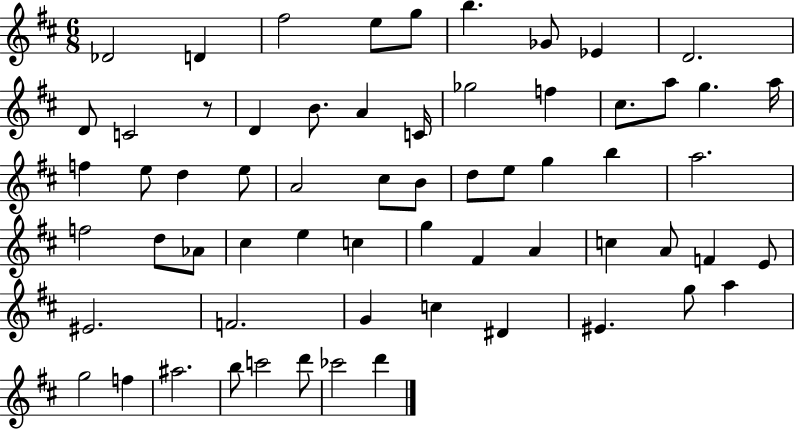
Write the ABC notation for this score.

X:1
T:
M:6/8
L:1/8
K:D
_D4 =D2 | f4 e g | b3 _G _E2 | D6 |
D =C4 z | D2 B3/2 A2 =C/2 | _g4 =f2 | c3/2 a g3 a/2 |
=f2 e d2 e | A4 c B | d e g2 b2 | a6 |
=f4 d _A | c2 e2 =c2 | g2 F2 A2 | =c2 A =F2 E |
^E6 | =F6 | G2 =c2 ^D2 | ^E3 g a2 |
g4 =f2 | ^a6 | b =c'4 d' | _c'4 d'2 |]